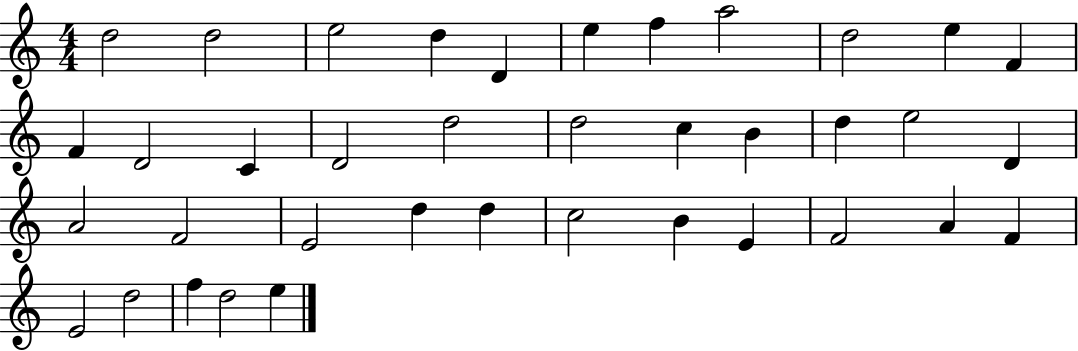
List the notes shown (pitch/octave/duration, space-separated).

D5/h D5/h E5/h D5/q D4/q E5/q F5/q A5/h D5/h E5/q F4/q F4/q D4/h C4/q D4/h D5/h D5/h C5/q B4/q D5/q E5/h D4/q A4/h F4/h E4/h D5/q D5/q C5/h B4/q E4/q F4/h A4/q F4/q E4/h D5/h F5/q D5/h E5/q